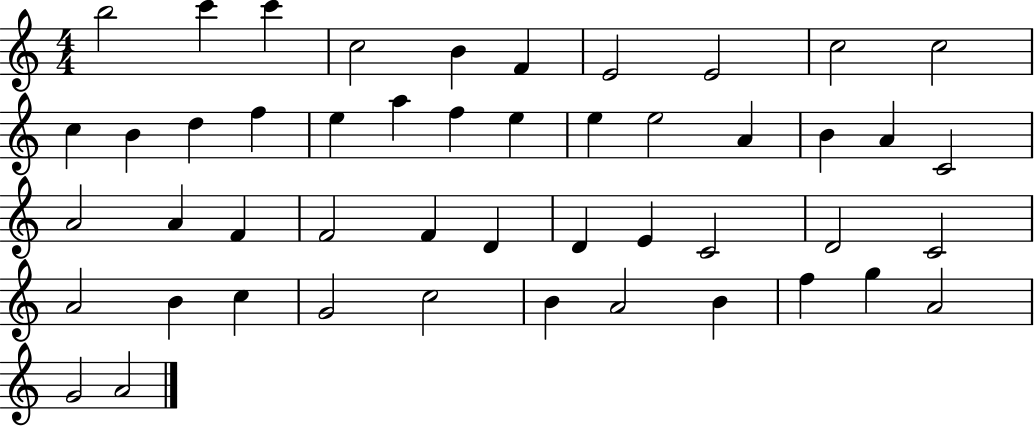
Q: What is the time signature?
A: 4/4